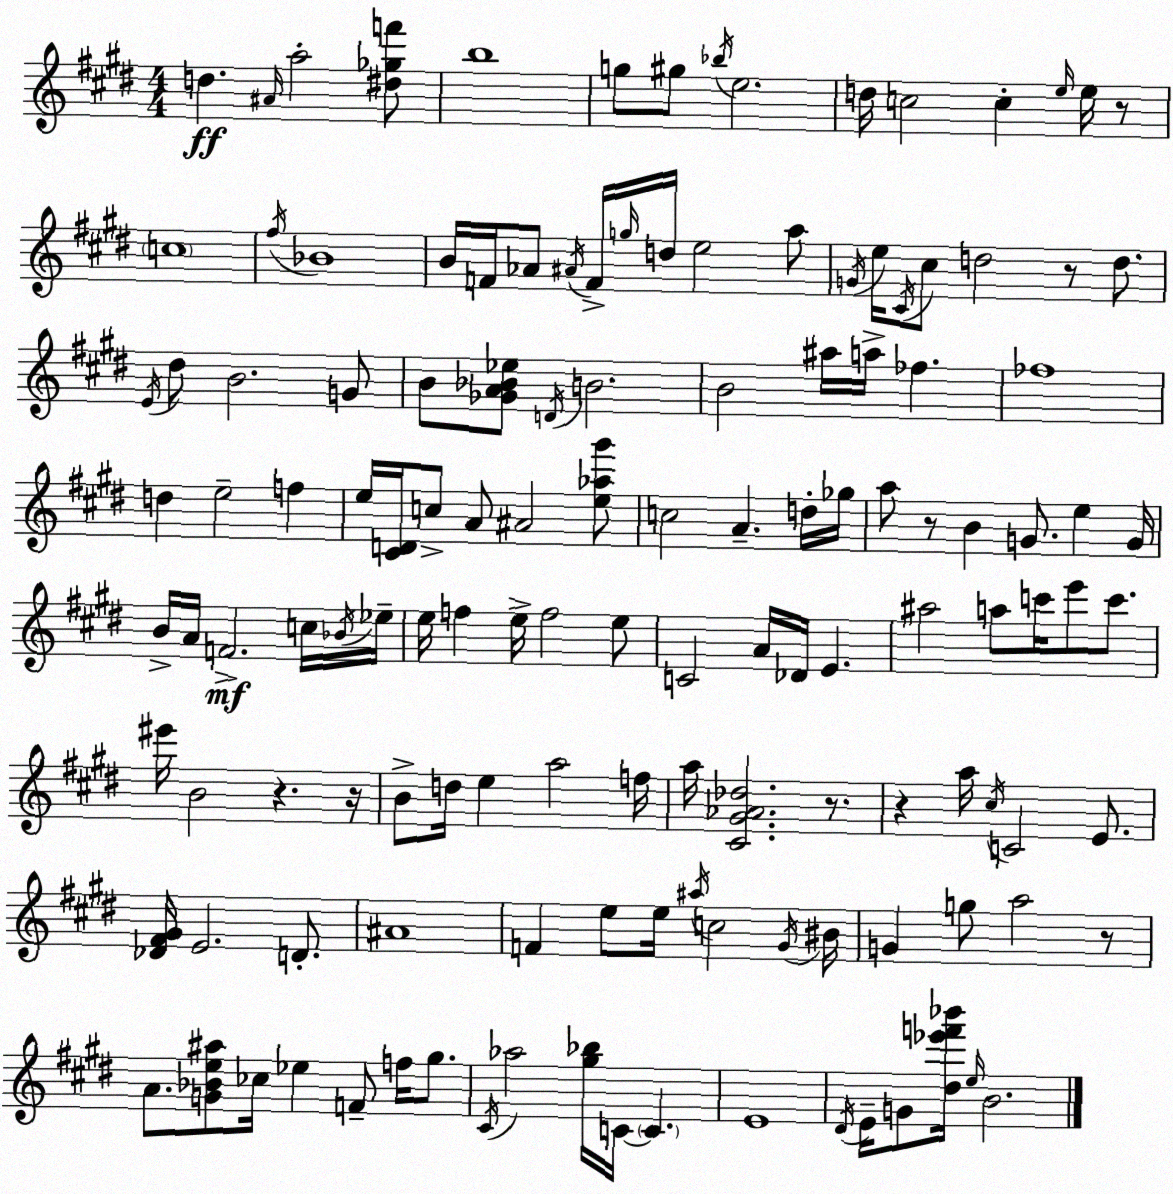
X:1
T:
M:4/4
L:1/8
K:E
!ff!=d3 {^A/2} .=a4 [^d_g=f'] | b8 | =g ^g {/_b/2} e6 | =d/2 =c4 .=c2 {e/2} e/2 z |
=c8 | {/f/2} _B8 | B/2 =F/2 _A {/^A/2} !accent!=F/2 {=g/2} =d/2 e4 =a | {/=G/2} e/2 {/C/2} c =d4 z =d3/2 |
{/E/2} d B6 =G | B [_GA_B_e] {/=D/2} =B6 | B4 ^a/2 !accent!=a/2 _f3 | _f8 |
=d2 !tenuto!e4 =f2 | e/2 [C=D]/2 !accent!=c A ^A4 [e_ag'] | =c4 !tenuto!A3 .=d/2 _g/2 | a z B2 =G3/2 e2 =G/2 |
!accent!B/2 A/2 !mf!!accent!=F6 =c/2 {/_B/2} !tenuto!_e/2 | e/2 =f2 !accent!e/2 =f4 e | =C4 A/2 _D/2 E3 | ^a4 =a =c'/2 e' =c'3/2 |
^e'/2 B4 z3 z/2 | !accent!B =d/2 e2 a4 =f/2 | a/2 [CG_A_d]6 z3/2 | z2 a/2 {/c/2} =C4 E3/2 |
[_DFG]/2 E6 .=D3/2 | ^A8 | =F2 e e/2 {/^a/2} =c4 {/G/2} ^B/2 | =G2 =g a4 z |
A3/2 [=G_Be^a] _c/2 _e2 !tenuto!=F =f/2 ^g3/2 | {/C/2} _a4 [g_b]/2 =C/2- =C3 | E8 | {/D/2} !tenuto!E/2 =G [d_e'=f'_b']/2 {=e/2} =B6 |]